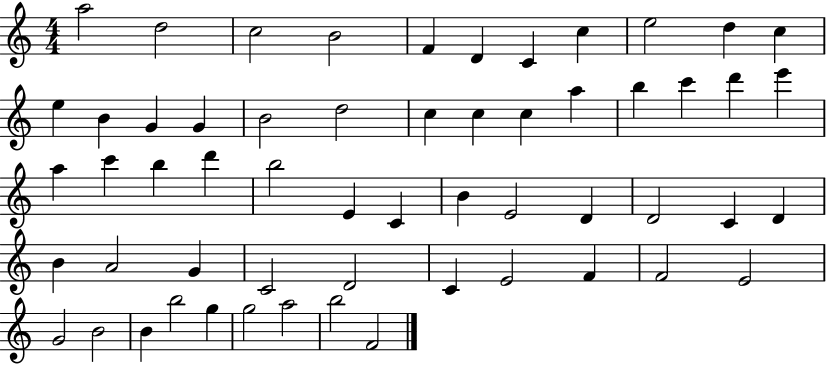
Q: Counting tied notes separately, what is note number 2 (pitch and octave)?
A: D5